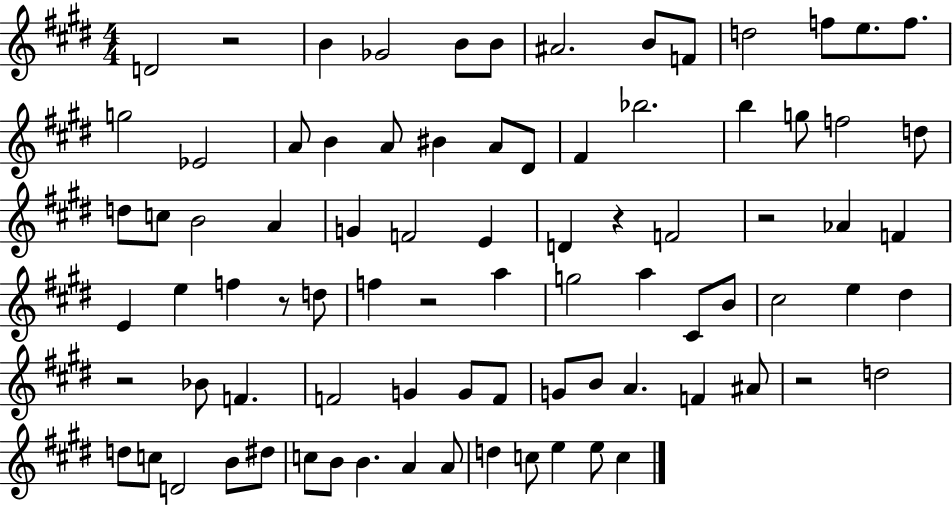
{
  \clef treble
  \numericTimeSignature
  \time 4/4
  \key e \major
  d'2 r2 | b'4 ges'2 b'8 b'8 | ais'2. b'8 f'8 | d''2 f''8 e''8. f''8. | \break g''2 ees'2 | a'8 b'4 a'8 bis'4 a'8 dis'8 | fis'4 bes''2. | b''4 g''8 f''2 d''8 | \break d''8 c''8 b'2 a'4 | g'4 f'2 e'4 | d'4 r4 f'2 | r2 aes'4 f'4 | \break e'4 e''4 f''4 r8 d''8 | f''4 r2 a''4 | g''2 a''4 cis'8 b'8 | cis''2 e''4 dis''4 | \break r2 bes'8 f'4. | f'2 g'4 g'8 f'8 | g'8 b'8 a'4. f'4 ais'8 | r2 d''2 | \break d''8 c''8 d'2 b'8 dis''8 | c''8 b'8 b'4. a'4 a'8 | d''4 c''8 e''4 e''8 c''4 | \bar "|."
}